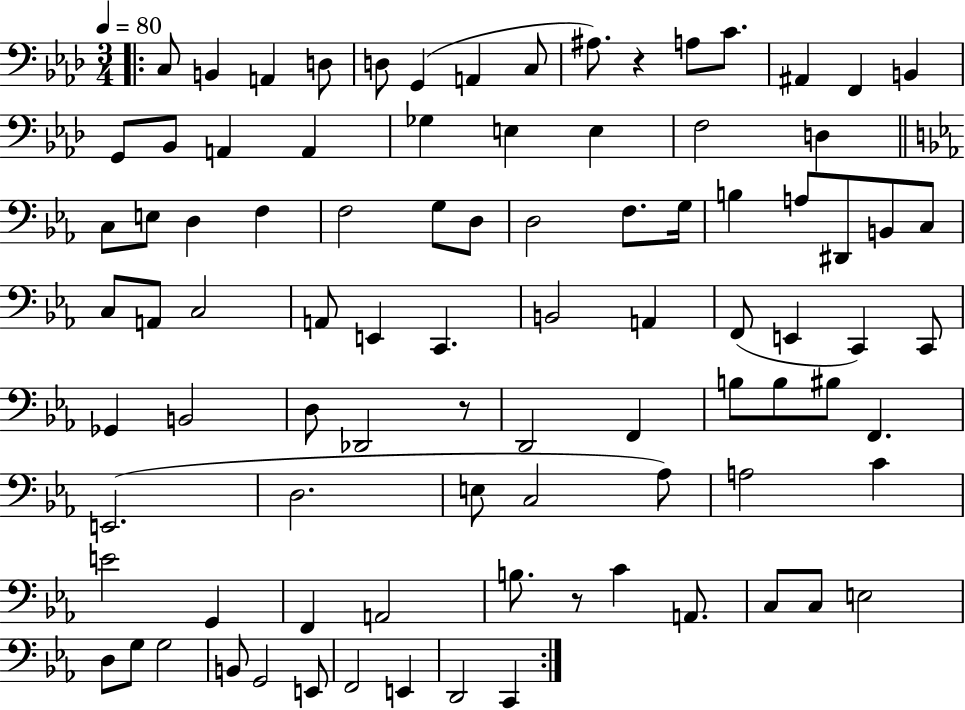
{
  \clef bass
  \numericTimeSignature
  \time 3/4
  \key aes \major
  \tempo 4 = 80
  \repeat volta 2 { \bar ".|:" c8 b,4 a,4 d8 | d8 g,4( a,4 c8 | ais8.) r4 a8 c'8. | ais,4 f,4 b,4 | \break g,8 bes,8 a,4 a,4 | ges4 e4 e4 | f2 d4 | \bar "||" \break \key ees \major c8 e8 d4 f4 | f2 g8 d8 | d2 f8. g16 | b4 a8 dis,8 b,8 c8 | \break c8 a,8 c2 | a,8 e,4 c,4. | b,2 a,4 | f,8( e,4 c,4) c,8 | \break ges,4 b,2 | d8 des,2 r8 | d,2 f,4 | b8 b8 bis8 f,4. | \break e,2.( | d2. | e8 c2 aes8) | a2 c'4 | \break e'2 g,4 | f,4 a,2 | b8. r8 c'4 a,8. | c8 c8 e2 | \break d8 g8 g2 | b,8 g,2 e,8 | f,2 e,4 | d,2 c,4 | \break }
}